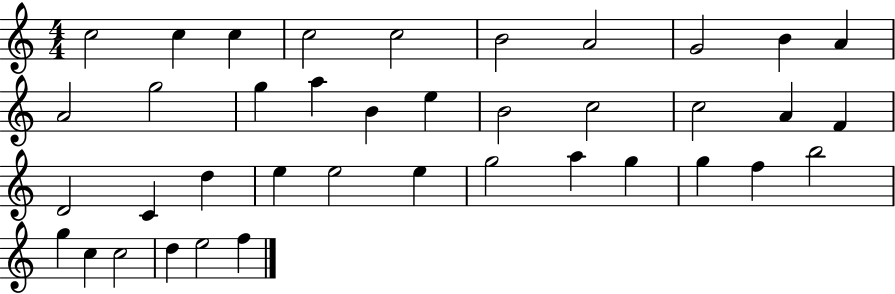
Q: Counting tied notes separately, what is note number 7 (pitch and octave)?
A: A4